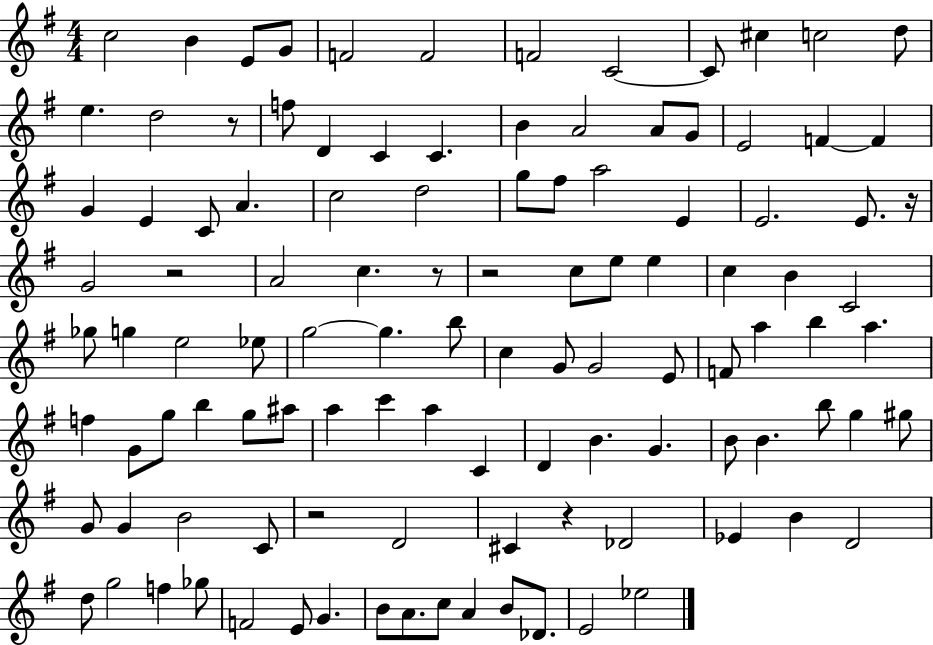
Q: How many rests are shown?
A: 7